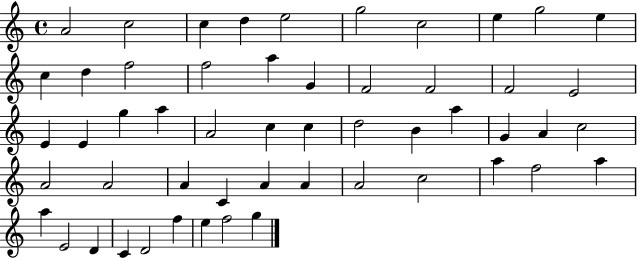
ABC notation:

X:1
T:
M:C
L:1/8
K:C
A4 c4 | c2 d2 e4 | g4 c4 | e2 g4 e2 |
c2 d2 f4 | f4 a2 G2 | F4 F4 | F4 E4 |
E2 E2 g2 a2 | A4 c2 c2 | d4 B2 a2 | G2 A2 c4 |
A4 A4 | A2 C2 A2 A2 | A4 c4 | a2 f4 a2 |
a2 E4 D2 | C2 D4 f2 | e2 f4 g2 |]